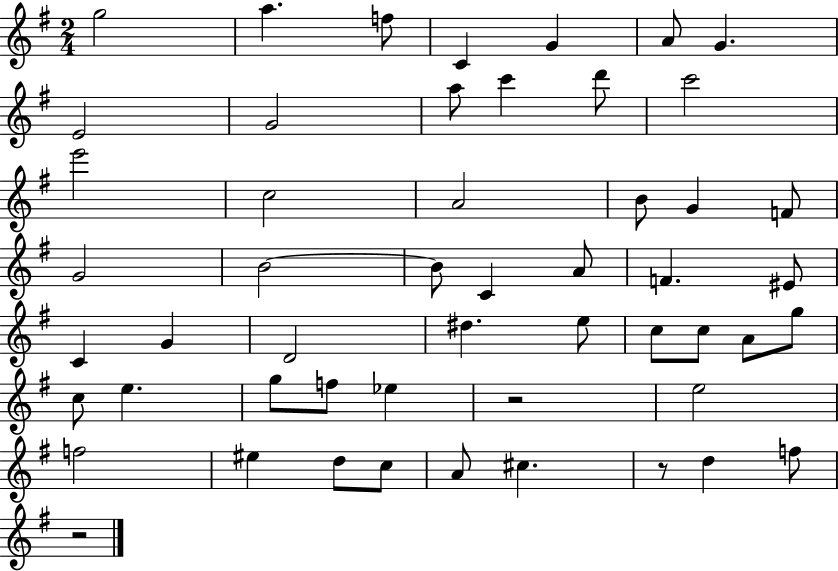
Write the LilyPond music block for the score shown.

{
  \clef treble
  \numericTimeSignature
  \time 2/4
  \key g \major
  g''2 | a''4. f''8 | c'4 g'4 | a'8 g'4. | \break e'2 | g'2 | a''8 c'''4 d'''8 | c'''2 | \break e'''2 | c''2 | a'2 | b'8 g'4 f'8 | \break g'2 | b'2~ | b'8 c'4 a'8 | f'4. eis'8 | \break c'4 g'4 | d'2 | dis''4. e''8 | c''8 c''8 a'8 g''8 | \break c''8 e''4. | g''8 f''8 ees''4 | r2 | e''2 | \break f''2 | eis''4 d''8 c''8 | a'8 cis''4. | r8 d''4 f''8 | \break r2 | \bar "|."
}